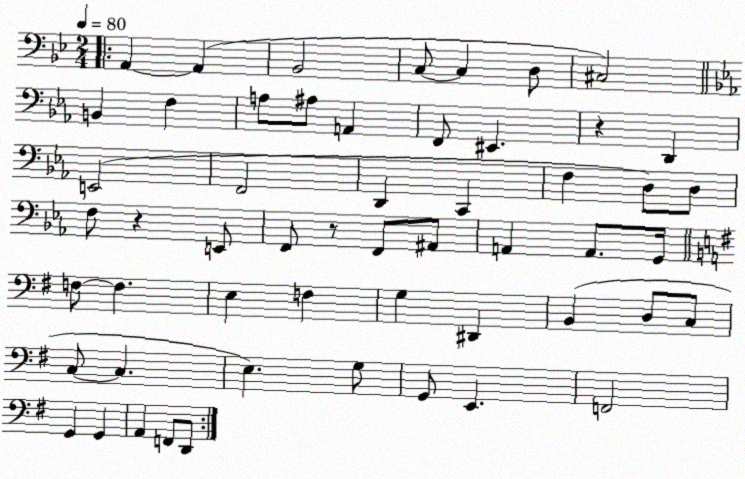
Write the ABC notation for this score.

X:1
T:
M:2/4
L:1/8
Q:1/4=80
K:Bb clef=bass
|: A,,2- (A,,2 | B,,4 | C,- C,2 D, | ^C,4) ||
K:Eb clef=bass
=B,,2 F,2 | =A, ^A, =A,,2 | F,, ^E,,3 | z2 D,,2 |
(=E,,4 | F,,4 | D,,2 C,,2 | F,2 D,) D, |
F, z2 =E,, | F,, z F,, ^A,, | =A,,2 =A,,3/2 G,,/2 ||
K:G clef=bass
=F,- =F,3 | E,2 =F,2 | G,2 ^D,,2 | (B,,2 D, C, |
C,- C,3 | E,3) G, | G,, E,,3 | =F,,4 |
G,,2 G,,2 | A,,2 =F,, D,, :|